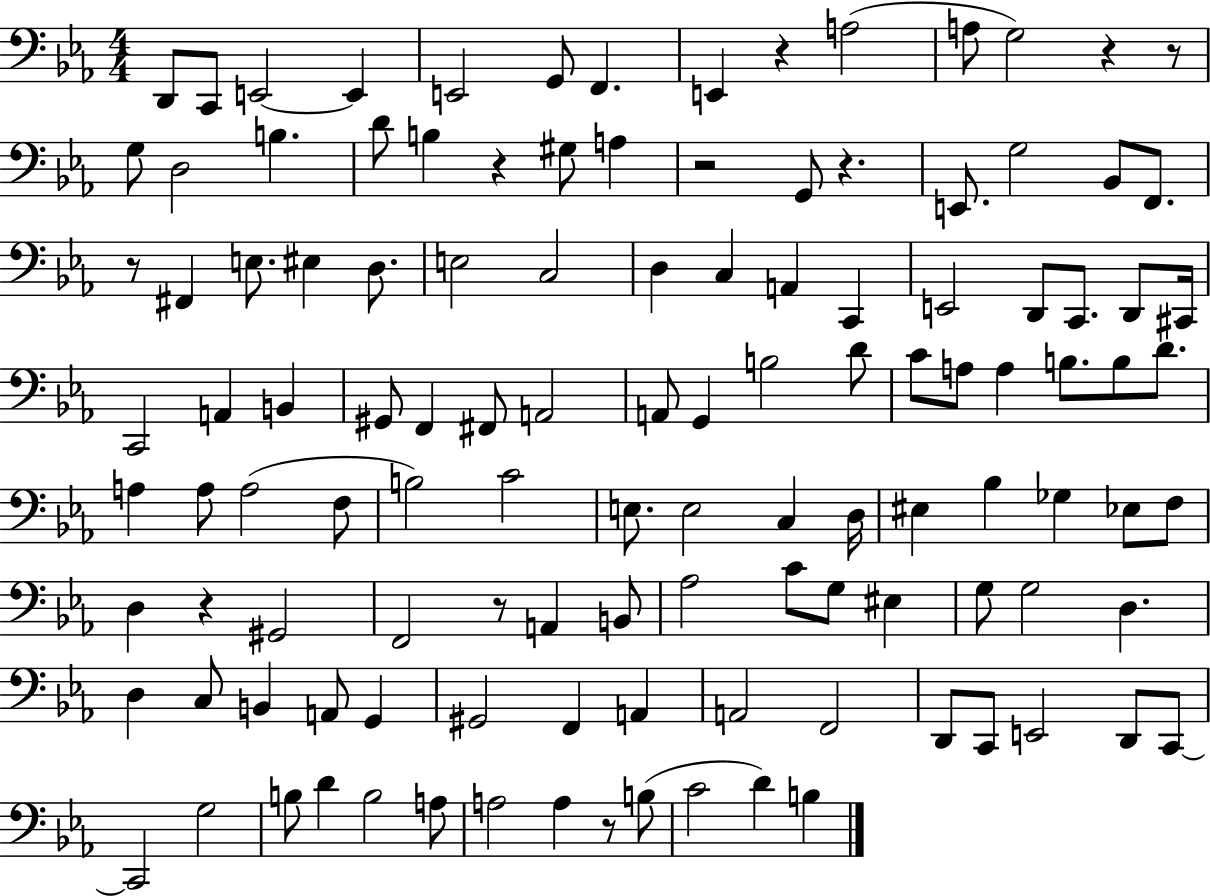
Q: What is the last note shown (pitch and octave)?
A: B3